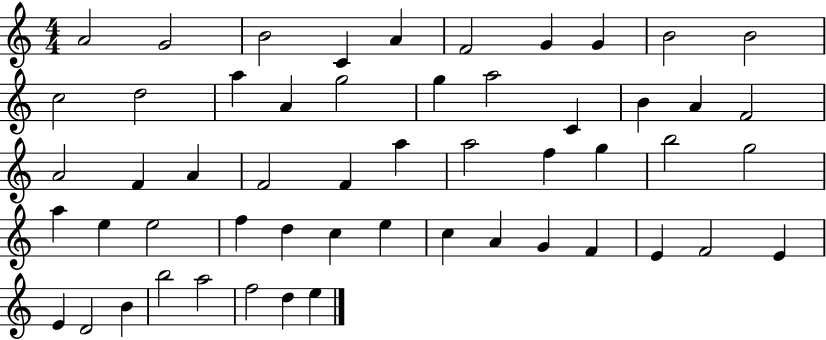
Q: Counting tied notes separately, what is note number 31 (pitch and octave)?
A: B5